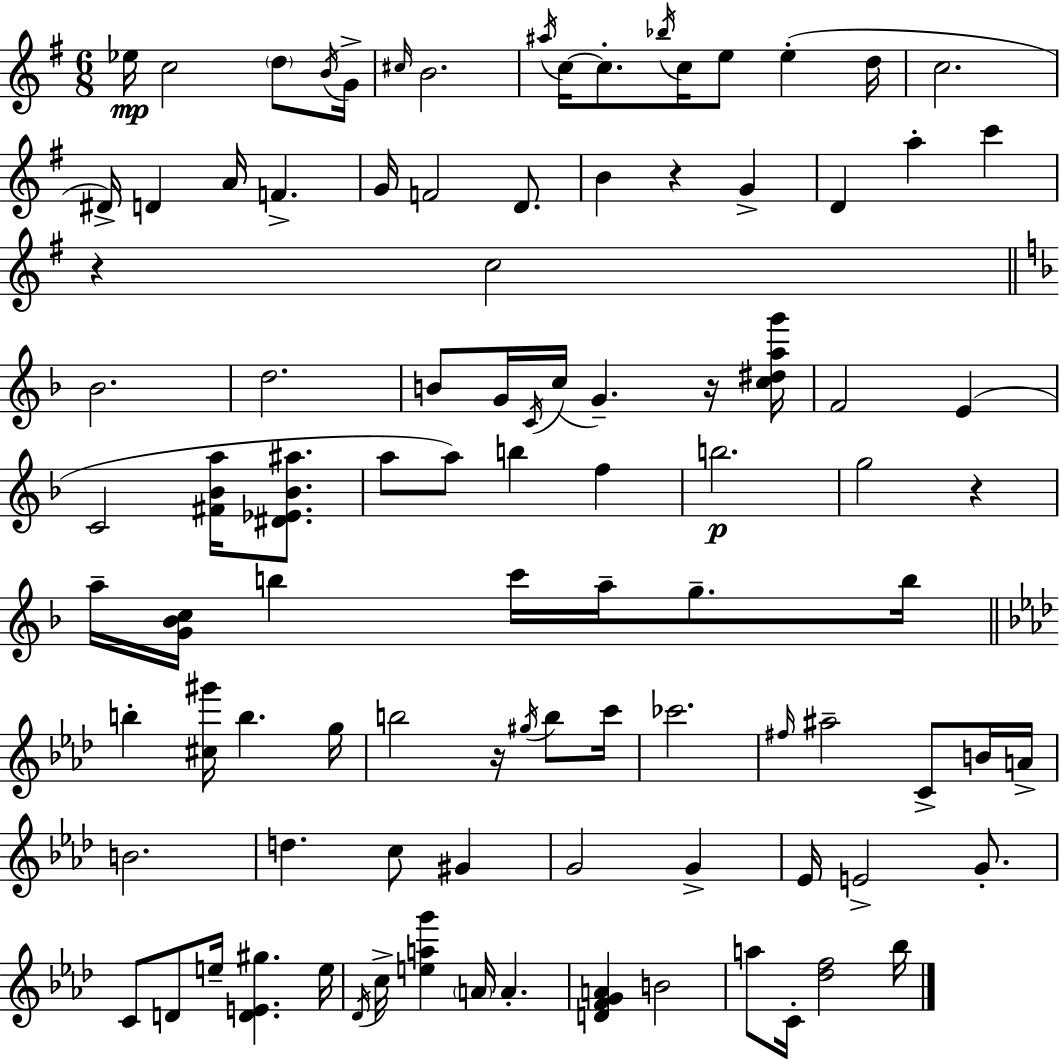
Eb5/s C5/h D5/e {B4/s} G4/s {C#5/s} B4/h. {A#5/s} C5/s C5/e. {Bb5/s} C5/s E5/e E5/q D5/s C5/h. D#4/s D4/q A4/s F4/q. G4/s F4/h D4/e. B4/q R/q G4/q D4/q A5/q C6/q R/q C5/h Bb4/h. D5/h. B4/e G4/s {C4/s} C5/s G4/q. R/s [C5,D#5,A5,G6]/s F4/h E4/q C4/h [F#4,Bb4,A5]/s [D#4,Eb4,Bb4,A#5]/e. A5/e A5/e B5/q F5/q B5/h. G5/h R/q A5/s [G4,Bb4,C5]/s B5/q C6/s A5/s G5/e. B5/s B5/q [C#5,G#6]/s B5/q. G5/s B5/h R/s {G#5/s} B5/e C6/s Cb6/h. {F#5/s} A#5/h C4/e B4/s A4/s B4/h. D5/q. C5/e G#4/q G4/h G4/q Eb4/s E4/h G4/e. C4/e D4/e E5/s [D4,E4,G#5]/q. E5/s {Db4/s} C5/s [E5,A5,G6]/q A4/s A4/q. [D4,F4,G4,A4]/q B4/h A5/e C4/s [Db5,F5]/h Bb5/s